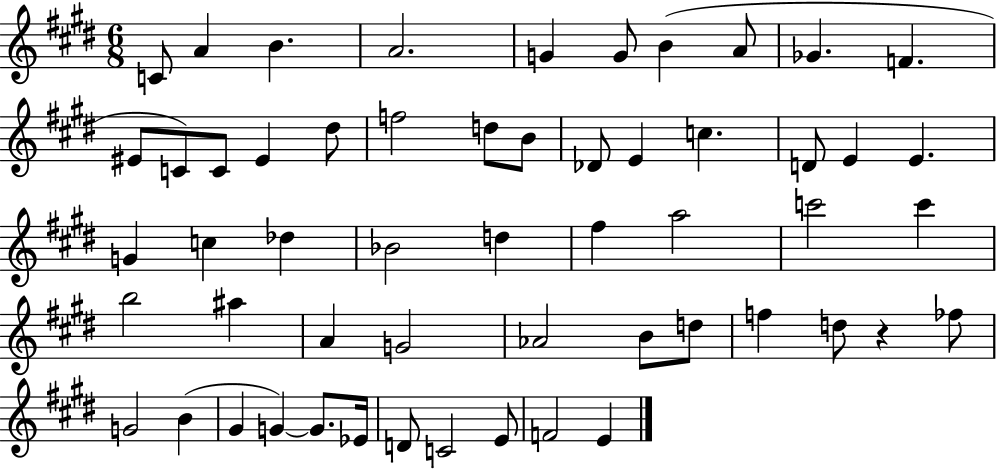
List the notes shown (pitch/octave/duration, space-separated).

C4/e A4/q B4/q. A4/h. G4/q G4/e B4/q A4/e Gb4/q. F4/q. E#4/e C4/e C4/e E#4/q D#5/e F5/h D5/e B4/e Db4/e E4/q C5/q. D4/e E4/q E4/q. G4/q C5/q Db5/q Bb4/h D5/q F#5/q A5/h C6/h C6/q B5/h A#5/q A4/q G4/h Ab4/h B4/e D5/e F5/q D5/e R/q Fb5/e G4/h B4/q G#4/q G4/q G4/e. Eb4/s D4/e C4/h E4/e F4/h E4/q